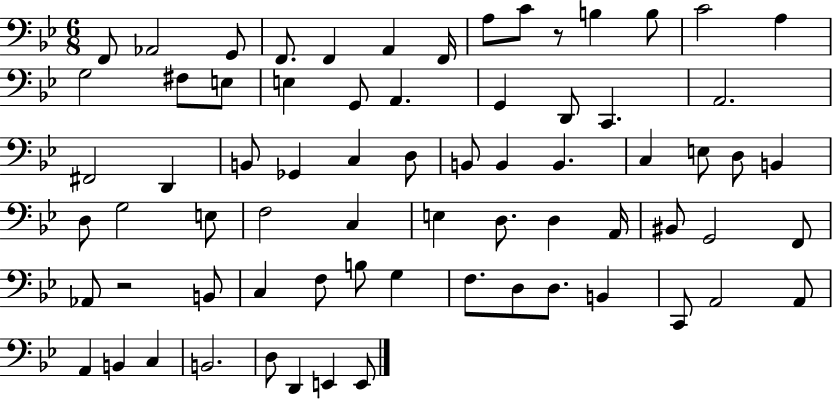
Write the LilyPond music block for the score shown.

{
  \clef bass
  \numericTimeSignature
  \time 6/8
  \key bes \major
  f,8 aes,2 g,8 | f,8. f,4 a,4 f,16 | a8 c'8 r8 b4 b8 | c'2 a4 | \break g2 fis8 e8 | e4 g,8 a,4. | g,4 d,8 c,4. | a,2. | \break fis,2 d,4 | b,8 ges,4 c4 d8 | b,8 b,4 b,4. | c4 e8 d8 b,4 | \break d8 g2 e8 | f2 c4 | e4 d8. d4 a,16 | bis,8 g,2 f,8 | \break aes,8 r2 b,8 | c4 f8 b8 g4 | f8. d8 d8. b,4 | c,8 a,2 a,8 | \break a,4 b,4 c4 | b,2. | d8 d,4 e,4 e,8 | \bar "|."
}